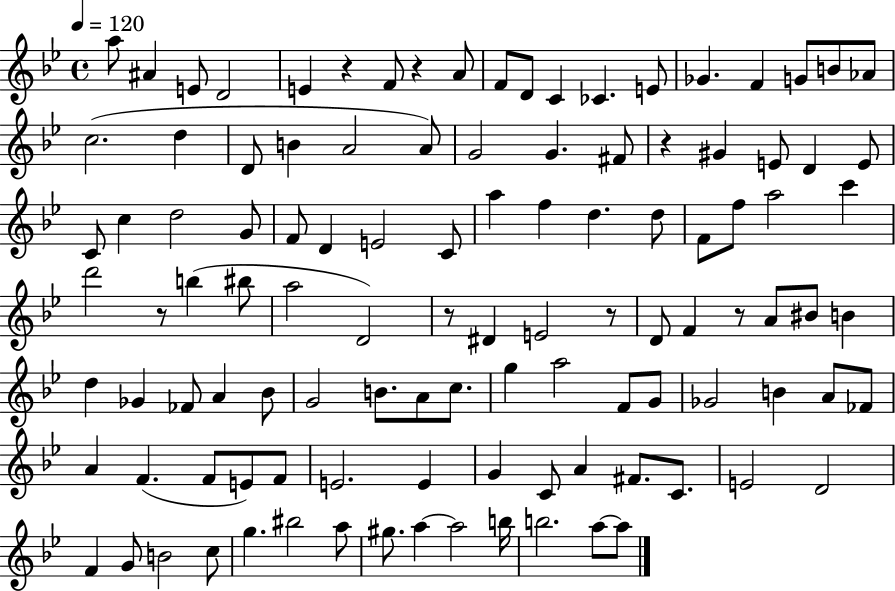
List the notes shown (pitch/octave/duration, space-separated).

A5/e A#4/q E4/e D4/h E4/q R/q F4/e R/q A4/e F4/e D4/e C4/q Cb4/q. E4/e Gb4/q. F4/q G4/e B4/e Ab4/e C5/h. D5/q D4/e B4/q A4/h A4/e G4/h G4/q. F#4/e R/q G#4/q E4/e D4/q E4/e C4/e C5/q D5/h G4/e F4/e D4/q E4/h C4/e A5/q F5/q D5/q. D5/e F4/e F5/e A5/h C6/q D6/h R/e B5/q B#5/e A5/h D4/h R/e D#4/q E4/h R/e D4/e F4/q R/e A4/e B#4/e B4/q D5/q Gb4/q Fb4/e A4/q Bb4/e G4/h B4/e. A4/e C5/e. G5/q A5/h F4/e G4/e Gb4/h B4/q A4/e Fb4/e A4/q F4/q. F4/e E4/e F4/e E4/h. E4/q G4/q C4/e A4/q F#4/e. C4/e. E4/h D4/h F4/q G4/e B4/h C5/e G5/q. B#5/h A5/e G#5/e. A5/q A5/h B5/s B5/h. A5/e A5/e